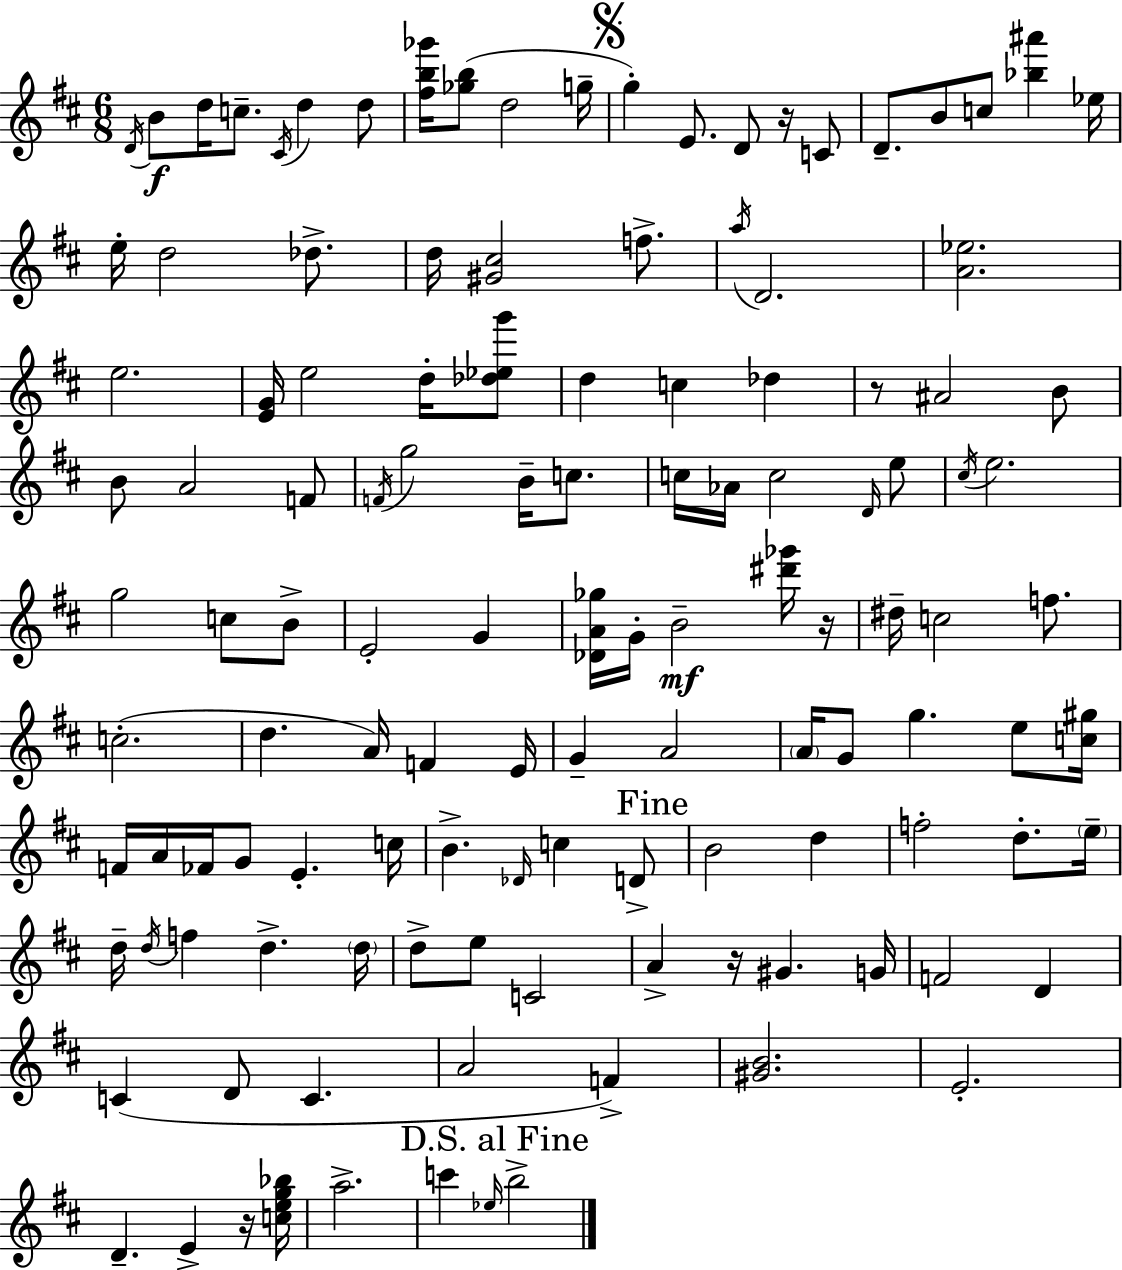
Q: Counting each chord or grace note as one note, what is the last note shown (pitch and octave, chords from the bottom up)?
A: B5